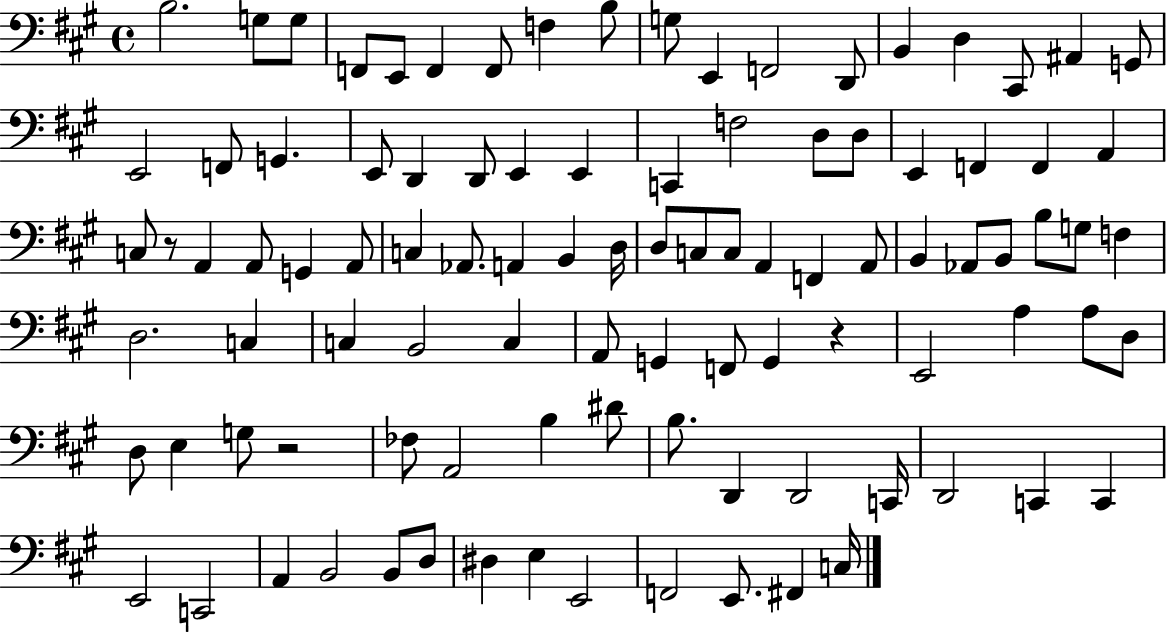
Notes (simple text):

B3/h. G3/e G3/e F2/e E2/e F2/q F2/e F3/q B3/e G3/e E2/q F2/h D2/e B2/q D3/q C#2/e A#2/q G2/e E2/h F2/e G2/q. E2/e D2/q D2/e E2/q E2/q C2/q F3/h D3/e D3/e E2/q F2/q F2/q A2/q C3/e R/e A2/q A2/e G2/q A2/e C3/q Ab2/e. A2/q B2/q D3/s D3/e C3/e C3/e A2/q F2/q A2/e B2/q Ab2/e B2/e B3/e G3/e F3/q D3/h. C3/q C3/q B2/h C3/q A2/e G2/q F2/e G2/q R/q E2/h A3/q A3/e D3/e D3/e E3/q G3/e R/h Fb3/e A2/h B3/q D#4/e B3/e. D2/q D2/h C2/s D2/h C2/q C2/q E2/h C2/h A2/q B2/h B2/e D3/e D#3/q E3/q E2/h F2/h E2/e. F#2/q C3/s